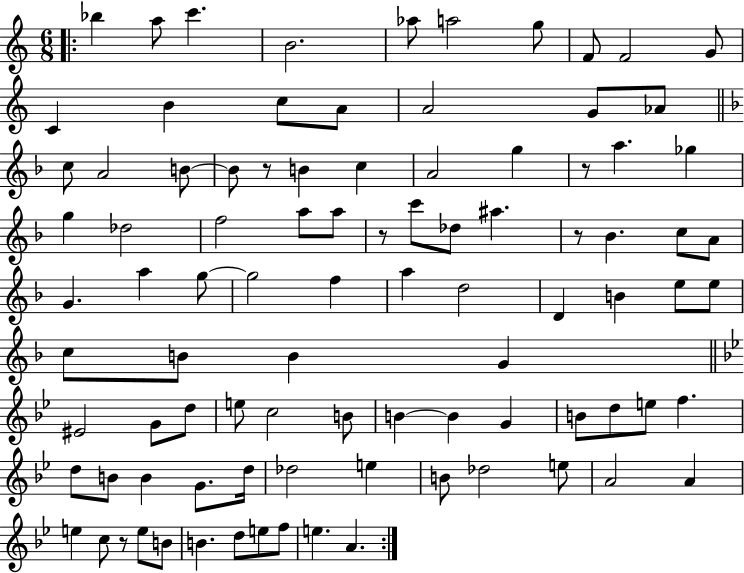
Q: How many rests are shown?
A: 5